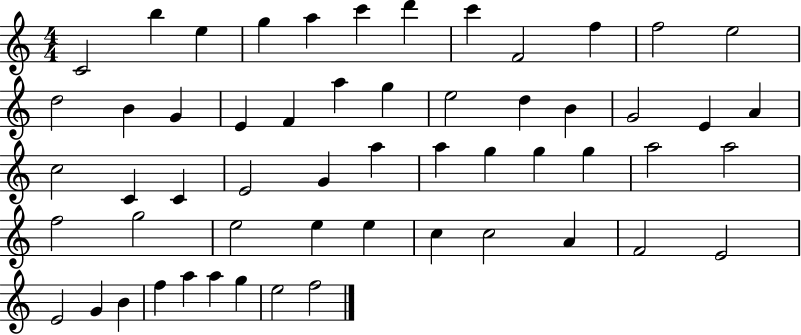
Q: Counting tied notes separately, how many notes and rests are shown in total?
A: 56